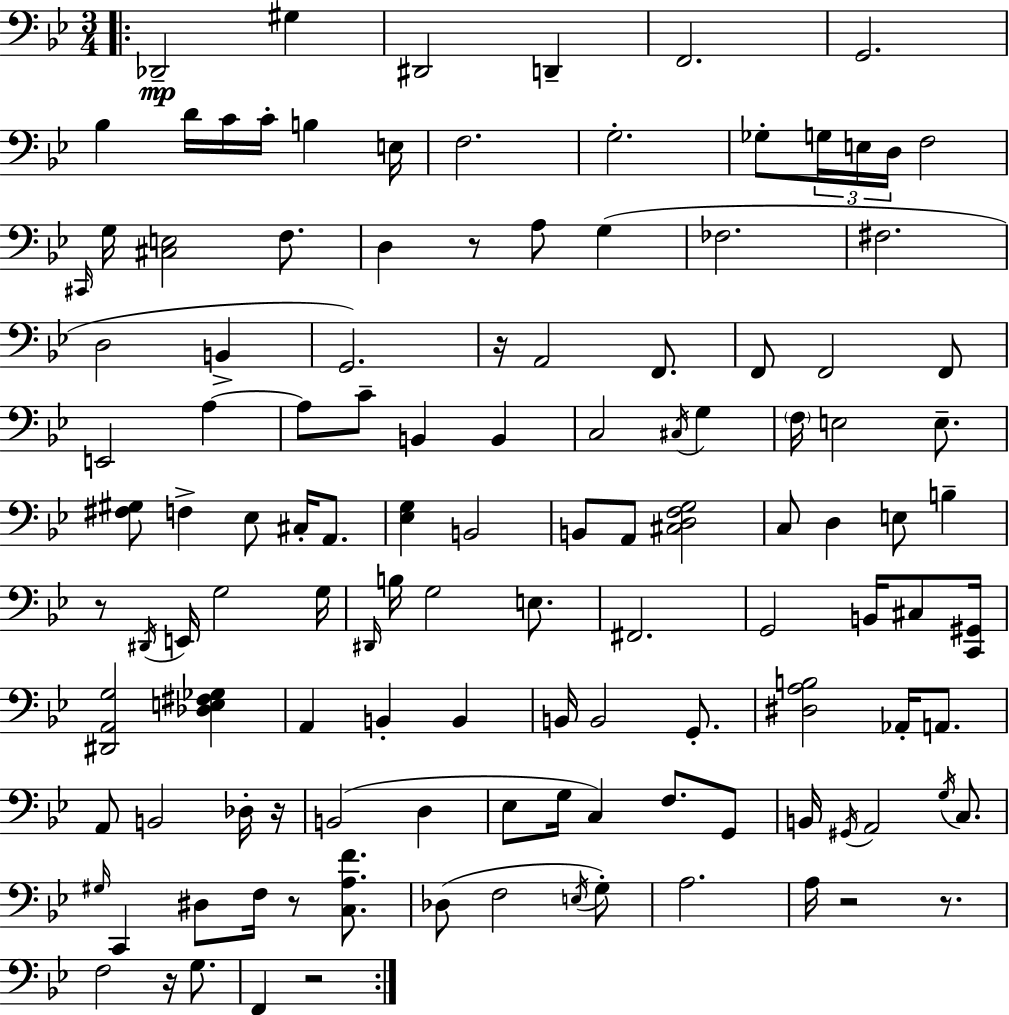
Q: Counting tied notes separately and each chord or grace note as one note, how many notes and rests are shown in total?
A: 124